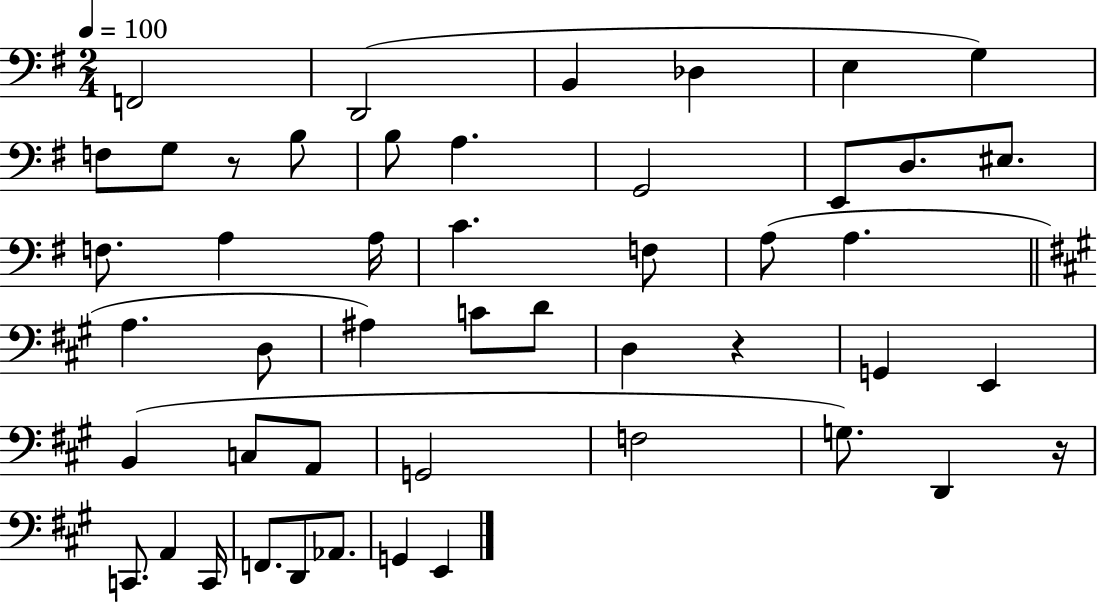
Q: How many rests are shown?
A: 3